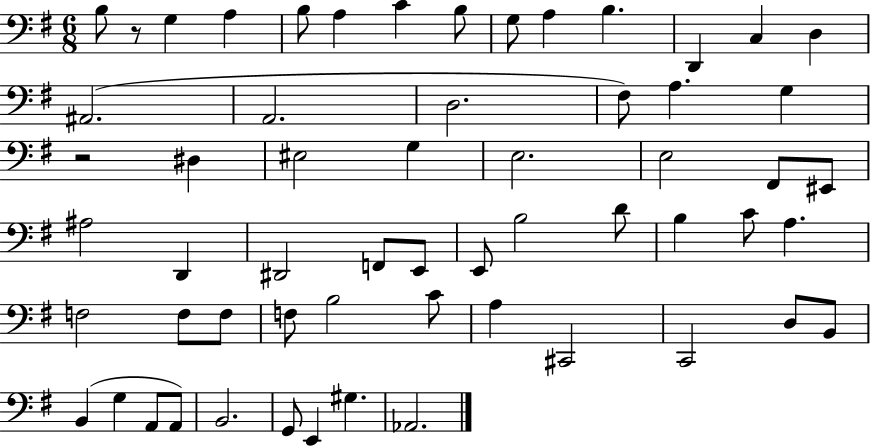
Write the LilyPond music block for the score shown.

{
  \clef bass
  \numericTimeSignature
  \time 6/8
  \key g \major
  b8 r8 g4 a4 | b8 a4 c'4 b8 | g8 a4 b4. | d,4 c4 d4 | \break ais,2.( | a,2. | d2. | fis8) a4. g4 | \break r2 dis4 | eis2 g4 | e2. | e2 fis,8 eis,8 | \break ais2 d,4 | dis,2 f,8 e,8 | e,8 b2 d'8 | b4 c'8 a4. | \break f2 f8 f8 | f8 b2 c'8 | a4 cis,2 | c,2 d8 b,8 | \break b,4( g4 a,8 a,8) | b,2. | g,8 e,4 gis4. | aes,2. | \break \bar "|."
}